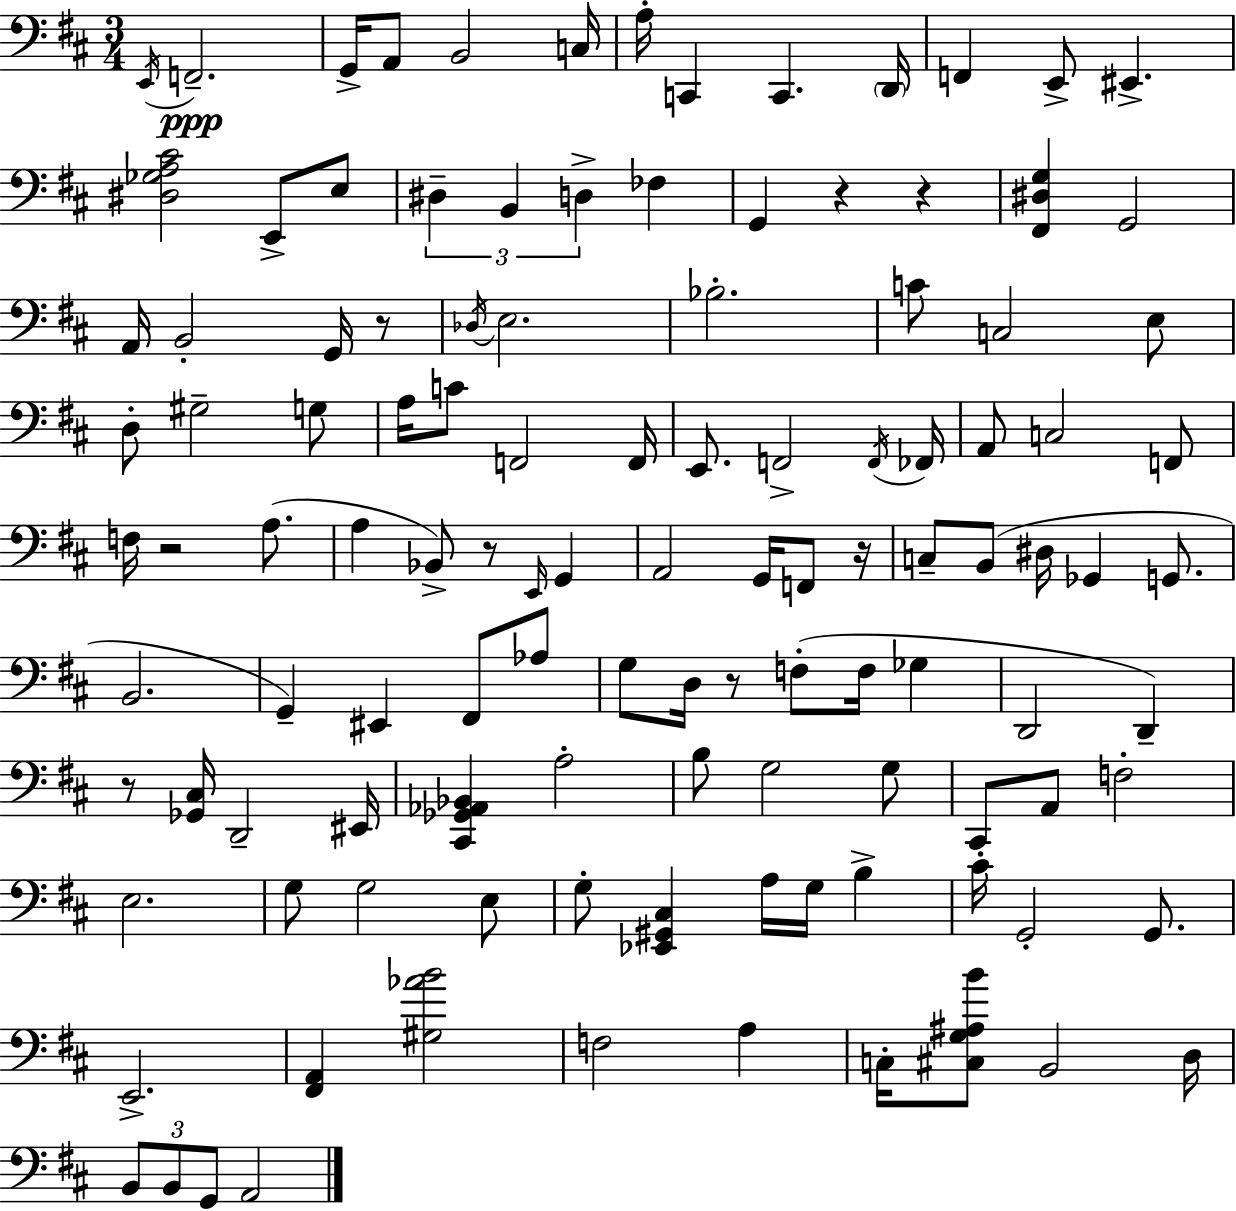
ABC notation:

X:1
T:
M:3/4
L:1/8
K:D clef=bass
{/E,,/2} !ppp!!tenuto!=F,,6 | !accent!G,,/2 A,, B,,4 =C,/2 | .A,/2 =C,,2 =C,,3 D,,/2 | =F,,2 !accent!E,, !accent!^E,,3 |
[^D,_G,A,C]4 !accent!E,, E, | (3!tenuto!^D,2 B,,2 !accent!=D,2 _F,2 | G,,2 z2 z2 | [F,,^D,G,]2 G,,4 |
A,,/2 .B,,4 G,,/2 z | {/_D,/2} E,6 | ._B,6 | =C =C,4 E, |
.D, !tenuto!^G,4 =G, | A,/2 =C =F,,4 =F,,/2 | E,,3/2 !accent!=F,,4 {/=F,,/2} _F,,/2 | A,, =C,4 =F,, |
=F,/2 z4 (A,3/2 | A,2 !accent!_B,,) z {E,,/2} G,,2 | A,,4 G,,/2 =F,, z/2 | !tenuto!=C, (B,, ^D,/2 _G,,2 =G,,3/2 |
B,,6 | !tenuto!G,,2) ^E,,2 F,, _A, | G, D,/2 z (.=F, =F,/2 _G,2 | D,,4 !tenuto!D,,2) |
z [_G,,C,]/2 !tenuto!D,,4 ^E,,/2 | [C,,_G,,_A,,_B,,]2 .=A,4 | B, G,4 G, | C,, A,, .=F,4 |
E,6 | G, G,4 E, | .G, [_E,,^G,,C,]2 A,/2 =G,/2 !accent!B,2 | .C/2 .G,,4 G,,3/2 |
!accent!E,,6 | [F,,A,,]2 [^G,_AB]4 | =F,4 A,2 | .=C,/2 [^C,G,^A,B] B,,4 D,/2 |
(3B,, B,, G,, A,,4 |]